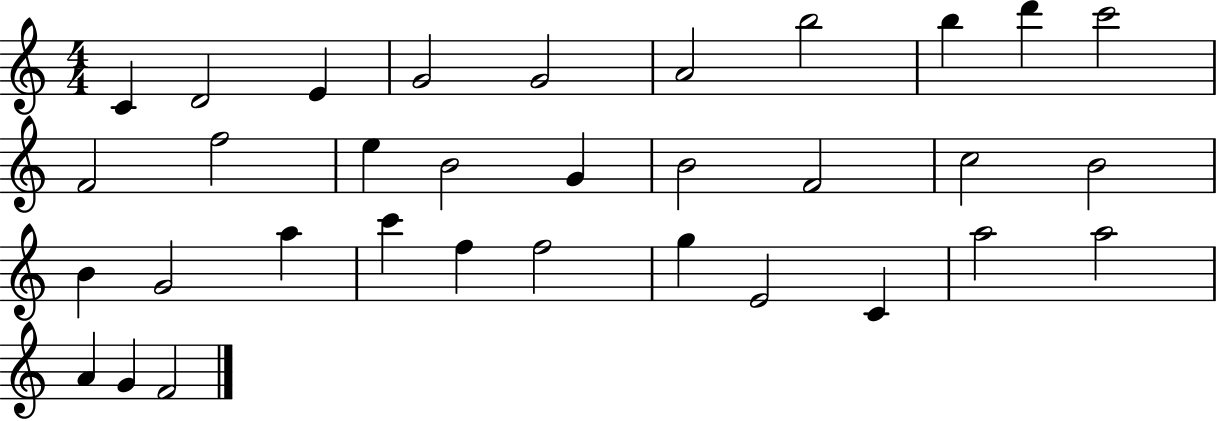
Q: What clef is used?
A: treble